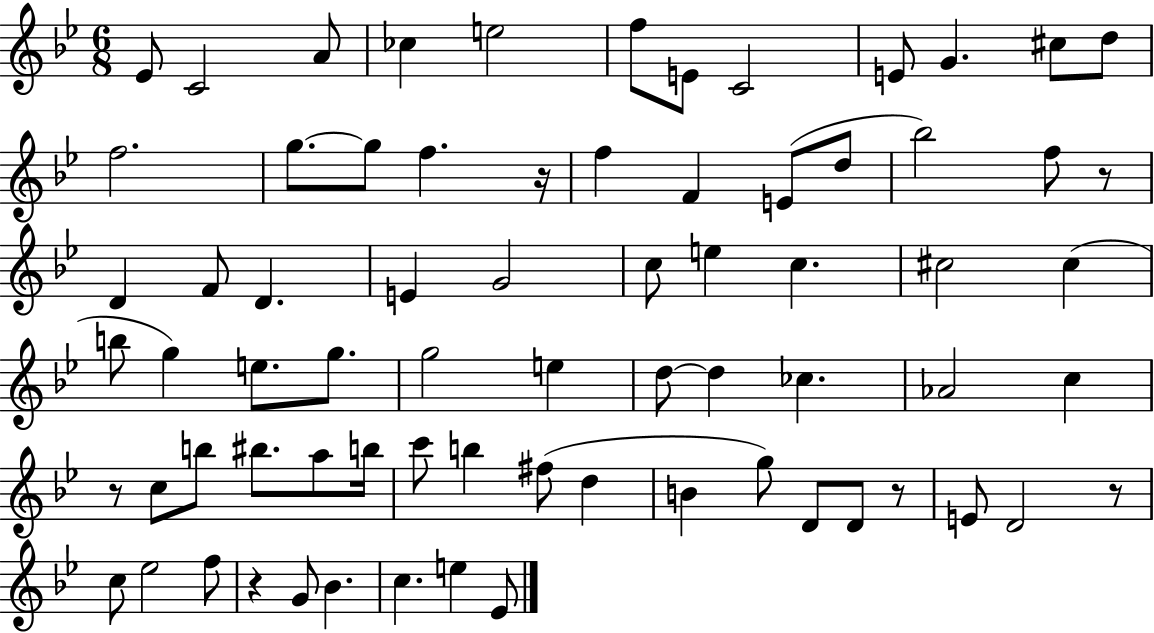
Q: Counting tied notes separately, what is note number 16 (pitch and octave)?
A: F5